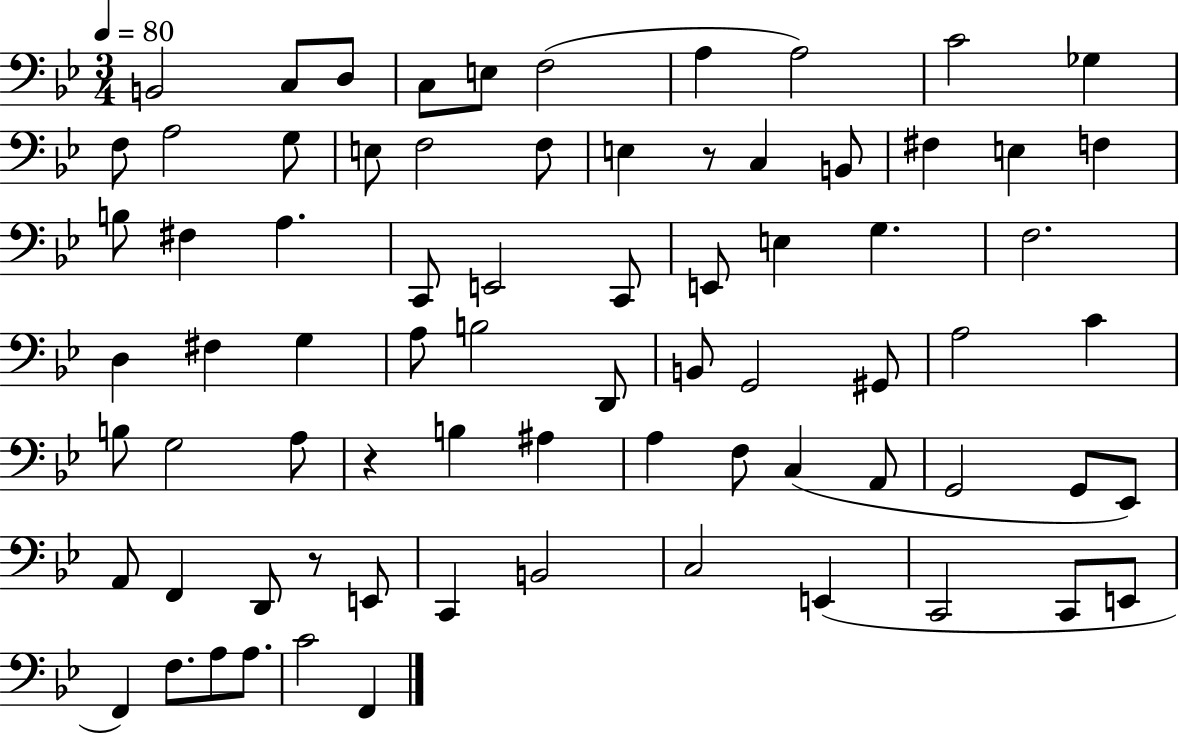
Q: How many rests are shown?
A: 3